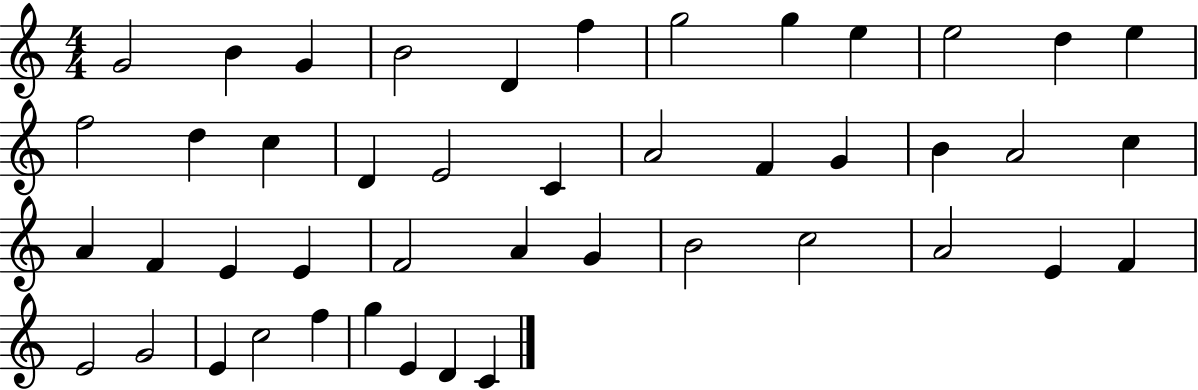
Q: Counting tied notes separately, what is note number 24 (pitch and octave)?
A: C5